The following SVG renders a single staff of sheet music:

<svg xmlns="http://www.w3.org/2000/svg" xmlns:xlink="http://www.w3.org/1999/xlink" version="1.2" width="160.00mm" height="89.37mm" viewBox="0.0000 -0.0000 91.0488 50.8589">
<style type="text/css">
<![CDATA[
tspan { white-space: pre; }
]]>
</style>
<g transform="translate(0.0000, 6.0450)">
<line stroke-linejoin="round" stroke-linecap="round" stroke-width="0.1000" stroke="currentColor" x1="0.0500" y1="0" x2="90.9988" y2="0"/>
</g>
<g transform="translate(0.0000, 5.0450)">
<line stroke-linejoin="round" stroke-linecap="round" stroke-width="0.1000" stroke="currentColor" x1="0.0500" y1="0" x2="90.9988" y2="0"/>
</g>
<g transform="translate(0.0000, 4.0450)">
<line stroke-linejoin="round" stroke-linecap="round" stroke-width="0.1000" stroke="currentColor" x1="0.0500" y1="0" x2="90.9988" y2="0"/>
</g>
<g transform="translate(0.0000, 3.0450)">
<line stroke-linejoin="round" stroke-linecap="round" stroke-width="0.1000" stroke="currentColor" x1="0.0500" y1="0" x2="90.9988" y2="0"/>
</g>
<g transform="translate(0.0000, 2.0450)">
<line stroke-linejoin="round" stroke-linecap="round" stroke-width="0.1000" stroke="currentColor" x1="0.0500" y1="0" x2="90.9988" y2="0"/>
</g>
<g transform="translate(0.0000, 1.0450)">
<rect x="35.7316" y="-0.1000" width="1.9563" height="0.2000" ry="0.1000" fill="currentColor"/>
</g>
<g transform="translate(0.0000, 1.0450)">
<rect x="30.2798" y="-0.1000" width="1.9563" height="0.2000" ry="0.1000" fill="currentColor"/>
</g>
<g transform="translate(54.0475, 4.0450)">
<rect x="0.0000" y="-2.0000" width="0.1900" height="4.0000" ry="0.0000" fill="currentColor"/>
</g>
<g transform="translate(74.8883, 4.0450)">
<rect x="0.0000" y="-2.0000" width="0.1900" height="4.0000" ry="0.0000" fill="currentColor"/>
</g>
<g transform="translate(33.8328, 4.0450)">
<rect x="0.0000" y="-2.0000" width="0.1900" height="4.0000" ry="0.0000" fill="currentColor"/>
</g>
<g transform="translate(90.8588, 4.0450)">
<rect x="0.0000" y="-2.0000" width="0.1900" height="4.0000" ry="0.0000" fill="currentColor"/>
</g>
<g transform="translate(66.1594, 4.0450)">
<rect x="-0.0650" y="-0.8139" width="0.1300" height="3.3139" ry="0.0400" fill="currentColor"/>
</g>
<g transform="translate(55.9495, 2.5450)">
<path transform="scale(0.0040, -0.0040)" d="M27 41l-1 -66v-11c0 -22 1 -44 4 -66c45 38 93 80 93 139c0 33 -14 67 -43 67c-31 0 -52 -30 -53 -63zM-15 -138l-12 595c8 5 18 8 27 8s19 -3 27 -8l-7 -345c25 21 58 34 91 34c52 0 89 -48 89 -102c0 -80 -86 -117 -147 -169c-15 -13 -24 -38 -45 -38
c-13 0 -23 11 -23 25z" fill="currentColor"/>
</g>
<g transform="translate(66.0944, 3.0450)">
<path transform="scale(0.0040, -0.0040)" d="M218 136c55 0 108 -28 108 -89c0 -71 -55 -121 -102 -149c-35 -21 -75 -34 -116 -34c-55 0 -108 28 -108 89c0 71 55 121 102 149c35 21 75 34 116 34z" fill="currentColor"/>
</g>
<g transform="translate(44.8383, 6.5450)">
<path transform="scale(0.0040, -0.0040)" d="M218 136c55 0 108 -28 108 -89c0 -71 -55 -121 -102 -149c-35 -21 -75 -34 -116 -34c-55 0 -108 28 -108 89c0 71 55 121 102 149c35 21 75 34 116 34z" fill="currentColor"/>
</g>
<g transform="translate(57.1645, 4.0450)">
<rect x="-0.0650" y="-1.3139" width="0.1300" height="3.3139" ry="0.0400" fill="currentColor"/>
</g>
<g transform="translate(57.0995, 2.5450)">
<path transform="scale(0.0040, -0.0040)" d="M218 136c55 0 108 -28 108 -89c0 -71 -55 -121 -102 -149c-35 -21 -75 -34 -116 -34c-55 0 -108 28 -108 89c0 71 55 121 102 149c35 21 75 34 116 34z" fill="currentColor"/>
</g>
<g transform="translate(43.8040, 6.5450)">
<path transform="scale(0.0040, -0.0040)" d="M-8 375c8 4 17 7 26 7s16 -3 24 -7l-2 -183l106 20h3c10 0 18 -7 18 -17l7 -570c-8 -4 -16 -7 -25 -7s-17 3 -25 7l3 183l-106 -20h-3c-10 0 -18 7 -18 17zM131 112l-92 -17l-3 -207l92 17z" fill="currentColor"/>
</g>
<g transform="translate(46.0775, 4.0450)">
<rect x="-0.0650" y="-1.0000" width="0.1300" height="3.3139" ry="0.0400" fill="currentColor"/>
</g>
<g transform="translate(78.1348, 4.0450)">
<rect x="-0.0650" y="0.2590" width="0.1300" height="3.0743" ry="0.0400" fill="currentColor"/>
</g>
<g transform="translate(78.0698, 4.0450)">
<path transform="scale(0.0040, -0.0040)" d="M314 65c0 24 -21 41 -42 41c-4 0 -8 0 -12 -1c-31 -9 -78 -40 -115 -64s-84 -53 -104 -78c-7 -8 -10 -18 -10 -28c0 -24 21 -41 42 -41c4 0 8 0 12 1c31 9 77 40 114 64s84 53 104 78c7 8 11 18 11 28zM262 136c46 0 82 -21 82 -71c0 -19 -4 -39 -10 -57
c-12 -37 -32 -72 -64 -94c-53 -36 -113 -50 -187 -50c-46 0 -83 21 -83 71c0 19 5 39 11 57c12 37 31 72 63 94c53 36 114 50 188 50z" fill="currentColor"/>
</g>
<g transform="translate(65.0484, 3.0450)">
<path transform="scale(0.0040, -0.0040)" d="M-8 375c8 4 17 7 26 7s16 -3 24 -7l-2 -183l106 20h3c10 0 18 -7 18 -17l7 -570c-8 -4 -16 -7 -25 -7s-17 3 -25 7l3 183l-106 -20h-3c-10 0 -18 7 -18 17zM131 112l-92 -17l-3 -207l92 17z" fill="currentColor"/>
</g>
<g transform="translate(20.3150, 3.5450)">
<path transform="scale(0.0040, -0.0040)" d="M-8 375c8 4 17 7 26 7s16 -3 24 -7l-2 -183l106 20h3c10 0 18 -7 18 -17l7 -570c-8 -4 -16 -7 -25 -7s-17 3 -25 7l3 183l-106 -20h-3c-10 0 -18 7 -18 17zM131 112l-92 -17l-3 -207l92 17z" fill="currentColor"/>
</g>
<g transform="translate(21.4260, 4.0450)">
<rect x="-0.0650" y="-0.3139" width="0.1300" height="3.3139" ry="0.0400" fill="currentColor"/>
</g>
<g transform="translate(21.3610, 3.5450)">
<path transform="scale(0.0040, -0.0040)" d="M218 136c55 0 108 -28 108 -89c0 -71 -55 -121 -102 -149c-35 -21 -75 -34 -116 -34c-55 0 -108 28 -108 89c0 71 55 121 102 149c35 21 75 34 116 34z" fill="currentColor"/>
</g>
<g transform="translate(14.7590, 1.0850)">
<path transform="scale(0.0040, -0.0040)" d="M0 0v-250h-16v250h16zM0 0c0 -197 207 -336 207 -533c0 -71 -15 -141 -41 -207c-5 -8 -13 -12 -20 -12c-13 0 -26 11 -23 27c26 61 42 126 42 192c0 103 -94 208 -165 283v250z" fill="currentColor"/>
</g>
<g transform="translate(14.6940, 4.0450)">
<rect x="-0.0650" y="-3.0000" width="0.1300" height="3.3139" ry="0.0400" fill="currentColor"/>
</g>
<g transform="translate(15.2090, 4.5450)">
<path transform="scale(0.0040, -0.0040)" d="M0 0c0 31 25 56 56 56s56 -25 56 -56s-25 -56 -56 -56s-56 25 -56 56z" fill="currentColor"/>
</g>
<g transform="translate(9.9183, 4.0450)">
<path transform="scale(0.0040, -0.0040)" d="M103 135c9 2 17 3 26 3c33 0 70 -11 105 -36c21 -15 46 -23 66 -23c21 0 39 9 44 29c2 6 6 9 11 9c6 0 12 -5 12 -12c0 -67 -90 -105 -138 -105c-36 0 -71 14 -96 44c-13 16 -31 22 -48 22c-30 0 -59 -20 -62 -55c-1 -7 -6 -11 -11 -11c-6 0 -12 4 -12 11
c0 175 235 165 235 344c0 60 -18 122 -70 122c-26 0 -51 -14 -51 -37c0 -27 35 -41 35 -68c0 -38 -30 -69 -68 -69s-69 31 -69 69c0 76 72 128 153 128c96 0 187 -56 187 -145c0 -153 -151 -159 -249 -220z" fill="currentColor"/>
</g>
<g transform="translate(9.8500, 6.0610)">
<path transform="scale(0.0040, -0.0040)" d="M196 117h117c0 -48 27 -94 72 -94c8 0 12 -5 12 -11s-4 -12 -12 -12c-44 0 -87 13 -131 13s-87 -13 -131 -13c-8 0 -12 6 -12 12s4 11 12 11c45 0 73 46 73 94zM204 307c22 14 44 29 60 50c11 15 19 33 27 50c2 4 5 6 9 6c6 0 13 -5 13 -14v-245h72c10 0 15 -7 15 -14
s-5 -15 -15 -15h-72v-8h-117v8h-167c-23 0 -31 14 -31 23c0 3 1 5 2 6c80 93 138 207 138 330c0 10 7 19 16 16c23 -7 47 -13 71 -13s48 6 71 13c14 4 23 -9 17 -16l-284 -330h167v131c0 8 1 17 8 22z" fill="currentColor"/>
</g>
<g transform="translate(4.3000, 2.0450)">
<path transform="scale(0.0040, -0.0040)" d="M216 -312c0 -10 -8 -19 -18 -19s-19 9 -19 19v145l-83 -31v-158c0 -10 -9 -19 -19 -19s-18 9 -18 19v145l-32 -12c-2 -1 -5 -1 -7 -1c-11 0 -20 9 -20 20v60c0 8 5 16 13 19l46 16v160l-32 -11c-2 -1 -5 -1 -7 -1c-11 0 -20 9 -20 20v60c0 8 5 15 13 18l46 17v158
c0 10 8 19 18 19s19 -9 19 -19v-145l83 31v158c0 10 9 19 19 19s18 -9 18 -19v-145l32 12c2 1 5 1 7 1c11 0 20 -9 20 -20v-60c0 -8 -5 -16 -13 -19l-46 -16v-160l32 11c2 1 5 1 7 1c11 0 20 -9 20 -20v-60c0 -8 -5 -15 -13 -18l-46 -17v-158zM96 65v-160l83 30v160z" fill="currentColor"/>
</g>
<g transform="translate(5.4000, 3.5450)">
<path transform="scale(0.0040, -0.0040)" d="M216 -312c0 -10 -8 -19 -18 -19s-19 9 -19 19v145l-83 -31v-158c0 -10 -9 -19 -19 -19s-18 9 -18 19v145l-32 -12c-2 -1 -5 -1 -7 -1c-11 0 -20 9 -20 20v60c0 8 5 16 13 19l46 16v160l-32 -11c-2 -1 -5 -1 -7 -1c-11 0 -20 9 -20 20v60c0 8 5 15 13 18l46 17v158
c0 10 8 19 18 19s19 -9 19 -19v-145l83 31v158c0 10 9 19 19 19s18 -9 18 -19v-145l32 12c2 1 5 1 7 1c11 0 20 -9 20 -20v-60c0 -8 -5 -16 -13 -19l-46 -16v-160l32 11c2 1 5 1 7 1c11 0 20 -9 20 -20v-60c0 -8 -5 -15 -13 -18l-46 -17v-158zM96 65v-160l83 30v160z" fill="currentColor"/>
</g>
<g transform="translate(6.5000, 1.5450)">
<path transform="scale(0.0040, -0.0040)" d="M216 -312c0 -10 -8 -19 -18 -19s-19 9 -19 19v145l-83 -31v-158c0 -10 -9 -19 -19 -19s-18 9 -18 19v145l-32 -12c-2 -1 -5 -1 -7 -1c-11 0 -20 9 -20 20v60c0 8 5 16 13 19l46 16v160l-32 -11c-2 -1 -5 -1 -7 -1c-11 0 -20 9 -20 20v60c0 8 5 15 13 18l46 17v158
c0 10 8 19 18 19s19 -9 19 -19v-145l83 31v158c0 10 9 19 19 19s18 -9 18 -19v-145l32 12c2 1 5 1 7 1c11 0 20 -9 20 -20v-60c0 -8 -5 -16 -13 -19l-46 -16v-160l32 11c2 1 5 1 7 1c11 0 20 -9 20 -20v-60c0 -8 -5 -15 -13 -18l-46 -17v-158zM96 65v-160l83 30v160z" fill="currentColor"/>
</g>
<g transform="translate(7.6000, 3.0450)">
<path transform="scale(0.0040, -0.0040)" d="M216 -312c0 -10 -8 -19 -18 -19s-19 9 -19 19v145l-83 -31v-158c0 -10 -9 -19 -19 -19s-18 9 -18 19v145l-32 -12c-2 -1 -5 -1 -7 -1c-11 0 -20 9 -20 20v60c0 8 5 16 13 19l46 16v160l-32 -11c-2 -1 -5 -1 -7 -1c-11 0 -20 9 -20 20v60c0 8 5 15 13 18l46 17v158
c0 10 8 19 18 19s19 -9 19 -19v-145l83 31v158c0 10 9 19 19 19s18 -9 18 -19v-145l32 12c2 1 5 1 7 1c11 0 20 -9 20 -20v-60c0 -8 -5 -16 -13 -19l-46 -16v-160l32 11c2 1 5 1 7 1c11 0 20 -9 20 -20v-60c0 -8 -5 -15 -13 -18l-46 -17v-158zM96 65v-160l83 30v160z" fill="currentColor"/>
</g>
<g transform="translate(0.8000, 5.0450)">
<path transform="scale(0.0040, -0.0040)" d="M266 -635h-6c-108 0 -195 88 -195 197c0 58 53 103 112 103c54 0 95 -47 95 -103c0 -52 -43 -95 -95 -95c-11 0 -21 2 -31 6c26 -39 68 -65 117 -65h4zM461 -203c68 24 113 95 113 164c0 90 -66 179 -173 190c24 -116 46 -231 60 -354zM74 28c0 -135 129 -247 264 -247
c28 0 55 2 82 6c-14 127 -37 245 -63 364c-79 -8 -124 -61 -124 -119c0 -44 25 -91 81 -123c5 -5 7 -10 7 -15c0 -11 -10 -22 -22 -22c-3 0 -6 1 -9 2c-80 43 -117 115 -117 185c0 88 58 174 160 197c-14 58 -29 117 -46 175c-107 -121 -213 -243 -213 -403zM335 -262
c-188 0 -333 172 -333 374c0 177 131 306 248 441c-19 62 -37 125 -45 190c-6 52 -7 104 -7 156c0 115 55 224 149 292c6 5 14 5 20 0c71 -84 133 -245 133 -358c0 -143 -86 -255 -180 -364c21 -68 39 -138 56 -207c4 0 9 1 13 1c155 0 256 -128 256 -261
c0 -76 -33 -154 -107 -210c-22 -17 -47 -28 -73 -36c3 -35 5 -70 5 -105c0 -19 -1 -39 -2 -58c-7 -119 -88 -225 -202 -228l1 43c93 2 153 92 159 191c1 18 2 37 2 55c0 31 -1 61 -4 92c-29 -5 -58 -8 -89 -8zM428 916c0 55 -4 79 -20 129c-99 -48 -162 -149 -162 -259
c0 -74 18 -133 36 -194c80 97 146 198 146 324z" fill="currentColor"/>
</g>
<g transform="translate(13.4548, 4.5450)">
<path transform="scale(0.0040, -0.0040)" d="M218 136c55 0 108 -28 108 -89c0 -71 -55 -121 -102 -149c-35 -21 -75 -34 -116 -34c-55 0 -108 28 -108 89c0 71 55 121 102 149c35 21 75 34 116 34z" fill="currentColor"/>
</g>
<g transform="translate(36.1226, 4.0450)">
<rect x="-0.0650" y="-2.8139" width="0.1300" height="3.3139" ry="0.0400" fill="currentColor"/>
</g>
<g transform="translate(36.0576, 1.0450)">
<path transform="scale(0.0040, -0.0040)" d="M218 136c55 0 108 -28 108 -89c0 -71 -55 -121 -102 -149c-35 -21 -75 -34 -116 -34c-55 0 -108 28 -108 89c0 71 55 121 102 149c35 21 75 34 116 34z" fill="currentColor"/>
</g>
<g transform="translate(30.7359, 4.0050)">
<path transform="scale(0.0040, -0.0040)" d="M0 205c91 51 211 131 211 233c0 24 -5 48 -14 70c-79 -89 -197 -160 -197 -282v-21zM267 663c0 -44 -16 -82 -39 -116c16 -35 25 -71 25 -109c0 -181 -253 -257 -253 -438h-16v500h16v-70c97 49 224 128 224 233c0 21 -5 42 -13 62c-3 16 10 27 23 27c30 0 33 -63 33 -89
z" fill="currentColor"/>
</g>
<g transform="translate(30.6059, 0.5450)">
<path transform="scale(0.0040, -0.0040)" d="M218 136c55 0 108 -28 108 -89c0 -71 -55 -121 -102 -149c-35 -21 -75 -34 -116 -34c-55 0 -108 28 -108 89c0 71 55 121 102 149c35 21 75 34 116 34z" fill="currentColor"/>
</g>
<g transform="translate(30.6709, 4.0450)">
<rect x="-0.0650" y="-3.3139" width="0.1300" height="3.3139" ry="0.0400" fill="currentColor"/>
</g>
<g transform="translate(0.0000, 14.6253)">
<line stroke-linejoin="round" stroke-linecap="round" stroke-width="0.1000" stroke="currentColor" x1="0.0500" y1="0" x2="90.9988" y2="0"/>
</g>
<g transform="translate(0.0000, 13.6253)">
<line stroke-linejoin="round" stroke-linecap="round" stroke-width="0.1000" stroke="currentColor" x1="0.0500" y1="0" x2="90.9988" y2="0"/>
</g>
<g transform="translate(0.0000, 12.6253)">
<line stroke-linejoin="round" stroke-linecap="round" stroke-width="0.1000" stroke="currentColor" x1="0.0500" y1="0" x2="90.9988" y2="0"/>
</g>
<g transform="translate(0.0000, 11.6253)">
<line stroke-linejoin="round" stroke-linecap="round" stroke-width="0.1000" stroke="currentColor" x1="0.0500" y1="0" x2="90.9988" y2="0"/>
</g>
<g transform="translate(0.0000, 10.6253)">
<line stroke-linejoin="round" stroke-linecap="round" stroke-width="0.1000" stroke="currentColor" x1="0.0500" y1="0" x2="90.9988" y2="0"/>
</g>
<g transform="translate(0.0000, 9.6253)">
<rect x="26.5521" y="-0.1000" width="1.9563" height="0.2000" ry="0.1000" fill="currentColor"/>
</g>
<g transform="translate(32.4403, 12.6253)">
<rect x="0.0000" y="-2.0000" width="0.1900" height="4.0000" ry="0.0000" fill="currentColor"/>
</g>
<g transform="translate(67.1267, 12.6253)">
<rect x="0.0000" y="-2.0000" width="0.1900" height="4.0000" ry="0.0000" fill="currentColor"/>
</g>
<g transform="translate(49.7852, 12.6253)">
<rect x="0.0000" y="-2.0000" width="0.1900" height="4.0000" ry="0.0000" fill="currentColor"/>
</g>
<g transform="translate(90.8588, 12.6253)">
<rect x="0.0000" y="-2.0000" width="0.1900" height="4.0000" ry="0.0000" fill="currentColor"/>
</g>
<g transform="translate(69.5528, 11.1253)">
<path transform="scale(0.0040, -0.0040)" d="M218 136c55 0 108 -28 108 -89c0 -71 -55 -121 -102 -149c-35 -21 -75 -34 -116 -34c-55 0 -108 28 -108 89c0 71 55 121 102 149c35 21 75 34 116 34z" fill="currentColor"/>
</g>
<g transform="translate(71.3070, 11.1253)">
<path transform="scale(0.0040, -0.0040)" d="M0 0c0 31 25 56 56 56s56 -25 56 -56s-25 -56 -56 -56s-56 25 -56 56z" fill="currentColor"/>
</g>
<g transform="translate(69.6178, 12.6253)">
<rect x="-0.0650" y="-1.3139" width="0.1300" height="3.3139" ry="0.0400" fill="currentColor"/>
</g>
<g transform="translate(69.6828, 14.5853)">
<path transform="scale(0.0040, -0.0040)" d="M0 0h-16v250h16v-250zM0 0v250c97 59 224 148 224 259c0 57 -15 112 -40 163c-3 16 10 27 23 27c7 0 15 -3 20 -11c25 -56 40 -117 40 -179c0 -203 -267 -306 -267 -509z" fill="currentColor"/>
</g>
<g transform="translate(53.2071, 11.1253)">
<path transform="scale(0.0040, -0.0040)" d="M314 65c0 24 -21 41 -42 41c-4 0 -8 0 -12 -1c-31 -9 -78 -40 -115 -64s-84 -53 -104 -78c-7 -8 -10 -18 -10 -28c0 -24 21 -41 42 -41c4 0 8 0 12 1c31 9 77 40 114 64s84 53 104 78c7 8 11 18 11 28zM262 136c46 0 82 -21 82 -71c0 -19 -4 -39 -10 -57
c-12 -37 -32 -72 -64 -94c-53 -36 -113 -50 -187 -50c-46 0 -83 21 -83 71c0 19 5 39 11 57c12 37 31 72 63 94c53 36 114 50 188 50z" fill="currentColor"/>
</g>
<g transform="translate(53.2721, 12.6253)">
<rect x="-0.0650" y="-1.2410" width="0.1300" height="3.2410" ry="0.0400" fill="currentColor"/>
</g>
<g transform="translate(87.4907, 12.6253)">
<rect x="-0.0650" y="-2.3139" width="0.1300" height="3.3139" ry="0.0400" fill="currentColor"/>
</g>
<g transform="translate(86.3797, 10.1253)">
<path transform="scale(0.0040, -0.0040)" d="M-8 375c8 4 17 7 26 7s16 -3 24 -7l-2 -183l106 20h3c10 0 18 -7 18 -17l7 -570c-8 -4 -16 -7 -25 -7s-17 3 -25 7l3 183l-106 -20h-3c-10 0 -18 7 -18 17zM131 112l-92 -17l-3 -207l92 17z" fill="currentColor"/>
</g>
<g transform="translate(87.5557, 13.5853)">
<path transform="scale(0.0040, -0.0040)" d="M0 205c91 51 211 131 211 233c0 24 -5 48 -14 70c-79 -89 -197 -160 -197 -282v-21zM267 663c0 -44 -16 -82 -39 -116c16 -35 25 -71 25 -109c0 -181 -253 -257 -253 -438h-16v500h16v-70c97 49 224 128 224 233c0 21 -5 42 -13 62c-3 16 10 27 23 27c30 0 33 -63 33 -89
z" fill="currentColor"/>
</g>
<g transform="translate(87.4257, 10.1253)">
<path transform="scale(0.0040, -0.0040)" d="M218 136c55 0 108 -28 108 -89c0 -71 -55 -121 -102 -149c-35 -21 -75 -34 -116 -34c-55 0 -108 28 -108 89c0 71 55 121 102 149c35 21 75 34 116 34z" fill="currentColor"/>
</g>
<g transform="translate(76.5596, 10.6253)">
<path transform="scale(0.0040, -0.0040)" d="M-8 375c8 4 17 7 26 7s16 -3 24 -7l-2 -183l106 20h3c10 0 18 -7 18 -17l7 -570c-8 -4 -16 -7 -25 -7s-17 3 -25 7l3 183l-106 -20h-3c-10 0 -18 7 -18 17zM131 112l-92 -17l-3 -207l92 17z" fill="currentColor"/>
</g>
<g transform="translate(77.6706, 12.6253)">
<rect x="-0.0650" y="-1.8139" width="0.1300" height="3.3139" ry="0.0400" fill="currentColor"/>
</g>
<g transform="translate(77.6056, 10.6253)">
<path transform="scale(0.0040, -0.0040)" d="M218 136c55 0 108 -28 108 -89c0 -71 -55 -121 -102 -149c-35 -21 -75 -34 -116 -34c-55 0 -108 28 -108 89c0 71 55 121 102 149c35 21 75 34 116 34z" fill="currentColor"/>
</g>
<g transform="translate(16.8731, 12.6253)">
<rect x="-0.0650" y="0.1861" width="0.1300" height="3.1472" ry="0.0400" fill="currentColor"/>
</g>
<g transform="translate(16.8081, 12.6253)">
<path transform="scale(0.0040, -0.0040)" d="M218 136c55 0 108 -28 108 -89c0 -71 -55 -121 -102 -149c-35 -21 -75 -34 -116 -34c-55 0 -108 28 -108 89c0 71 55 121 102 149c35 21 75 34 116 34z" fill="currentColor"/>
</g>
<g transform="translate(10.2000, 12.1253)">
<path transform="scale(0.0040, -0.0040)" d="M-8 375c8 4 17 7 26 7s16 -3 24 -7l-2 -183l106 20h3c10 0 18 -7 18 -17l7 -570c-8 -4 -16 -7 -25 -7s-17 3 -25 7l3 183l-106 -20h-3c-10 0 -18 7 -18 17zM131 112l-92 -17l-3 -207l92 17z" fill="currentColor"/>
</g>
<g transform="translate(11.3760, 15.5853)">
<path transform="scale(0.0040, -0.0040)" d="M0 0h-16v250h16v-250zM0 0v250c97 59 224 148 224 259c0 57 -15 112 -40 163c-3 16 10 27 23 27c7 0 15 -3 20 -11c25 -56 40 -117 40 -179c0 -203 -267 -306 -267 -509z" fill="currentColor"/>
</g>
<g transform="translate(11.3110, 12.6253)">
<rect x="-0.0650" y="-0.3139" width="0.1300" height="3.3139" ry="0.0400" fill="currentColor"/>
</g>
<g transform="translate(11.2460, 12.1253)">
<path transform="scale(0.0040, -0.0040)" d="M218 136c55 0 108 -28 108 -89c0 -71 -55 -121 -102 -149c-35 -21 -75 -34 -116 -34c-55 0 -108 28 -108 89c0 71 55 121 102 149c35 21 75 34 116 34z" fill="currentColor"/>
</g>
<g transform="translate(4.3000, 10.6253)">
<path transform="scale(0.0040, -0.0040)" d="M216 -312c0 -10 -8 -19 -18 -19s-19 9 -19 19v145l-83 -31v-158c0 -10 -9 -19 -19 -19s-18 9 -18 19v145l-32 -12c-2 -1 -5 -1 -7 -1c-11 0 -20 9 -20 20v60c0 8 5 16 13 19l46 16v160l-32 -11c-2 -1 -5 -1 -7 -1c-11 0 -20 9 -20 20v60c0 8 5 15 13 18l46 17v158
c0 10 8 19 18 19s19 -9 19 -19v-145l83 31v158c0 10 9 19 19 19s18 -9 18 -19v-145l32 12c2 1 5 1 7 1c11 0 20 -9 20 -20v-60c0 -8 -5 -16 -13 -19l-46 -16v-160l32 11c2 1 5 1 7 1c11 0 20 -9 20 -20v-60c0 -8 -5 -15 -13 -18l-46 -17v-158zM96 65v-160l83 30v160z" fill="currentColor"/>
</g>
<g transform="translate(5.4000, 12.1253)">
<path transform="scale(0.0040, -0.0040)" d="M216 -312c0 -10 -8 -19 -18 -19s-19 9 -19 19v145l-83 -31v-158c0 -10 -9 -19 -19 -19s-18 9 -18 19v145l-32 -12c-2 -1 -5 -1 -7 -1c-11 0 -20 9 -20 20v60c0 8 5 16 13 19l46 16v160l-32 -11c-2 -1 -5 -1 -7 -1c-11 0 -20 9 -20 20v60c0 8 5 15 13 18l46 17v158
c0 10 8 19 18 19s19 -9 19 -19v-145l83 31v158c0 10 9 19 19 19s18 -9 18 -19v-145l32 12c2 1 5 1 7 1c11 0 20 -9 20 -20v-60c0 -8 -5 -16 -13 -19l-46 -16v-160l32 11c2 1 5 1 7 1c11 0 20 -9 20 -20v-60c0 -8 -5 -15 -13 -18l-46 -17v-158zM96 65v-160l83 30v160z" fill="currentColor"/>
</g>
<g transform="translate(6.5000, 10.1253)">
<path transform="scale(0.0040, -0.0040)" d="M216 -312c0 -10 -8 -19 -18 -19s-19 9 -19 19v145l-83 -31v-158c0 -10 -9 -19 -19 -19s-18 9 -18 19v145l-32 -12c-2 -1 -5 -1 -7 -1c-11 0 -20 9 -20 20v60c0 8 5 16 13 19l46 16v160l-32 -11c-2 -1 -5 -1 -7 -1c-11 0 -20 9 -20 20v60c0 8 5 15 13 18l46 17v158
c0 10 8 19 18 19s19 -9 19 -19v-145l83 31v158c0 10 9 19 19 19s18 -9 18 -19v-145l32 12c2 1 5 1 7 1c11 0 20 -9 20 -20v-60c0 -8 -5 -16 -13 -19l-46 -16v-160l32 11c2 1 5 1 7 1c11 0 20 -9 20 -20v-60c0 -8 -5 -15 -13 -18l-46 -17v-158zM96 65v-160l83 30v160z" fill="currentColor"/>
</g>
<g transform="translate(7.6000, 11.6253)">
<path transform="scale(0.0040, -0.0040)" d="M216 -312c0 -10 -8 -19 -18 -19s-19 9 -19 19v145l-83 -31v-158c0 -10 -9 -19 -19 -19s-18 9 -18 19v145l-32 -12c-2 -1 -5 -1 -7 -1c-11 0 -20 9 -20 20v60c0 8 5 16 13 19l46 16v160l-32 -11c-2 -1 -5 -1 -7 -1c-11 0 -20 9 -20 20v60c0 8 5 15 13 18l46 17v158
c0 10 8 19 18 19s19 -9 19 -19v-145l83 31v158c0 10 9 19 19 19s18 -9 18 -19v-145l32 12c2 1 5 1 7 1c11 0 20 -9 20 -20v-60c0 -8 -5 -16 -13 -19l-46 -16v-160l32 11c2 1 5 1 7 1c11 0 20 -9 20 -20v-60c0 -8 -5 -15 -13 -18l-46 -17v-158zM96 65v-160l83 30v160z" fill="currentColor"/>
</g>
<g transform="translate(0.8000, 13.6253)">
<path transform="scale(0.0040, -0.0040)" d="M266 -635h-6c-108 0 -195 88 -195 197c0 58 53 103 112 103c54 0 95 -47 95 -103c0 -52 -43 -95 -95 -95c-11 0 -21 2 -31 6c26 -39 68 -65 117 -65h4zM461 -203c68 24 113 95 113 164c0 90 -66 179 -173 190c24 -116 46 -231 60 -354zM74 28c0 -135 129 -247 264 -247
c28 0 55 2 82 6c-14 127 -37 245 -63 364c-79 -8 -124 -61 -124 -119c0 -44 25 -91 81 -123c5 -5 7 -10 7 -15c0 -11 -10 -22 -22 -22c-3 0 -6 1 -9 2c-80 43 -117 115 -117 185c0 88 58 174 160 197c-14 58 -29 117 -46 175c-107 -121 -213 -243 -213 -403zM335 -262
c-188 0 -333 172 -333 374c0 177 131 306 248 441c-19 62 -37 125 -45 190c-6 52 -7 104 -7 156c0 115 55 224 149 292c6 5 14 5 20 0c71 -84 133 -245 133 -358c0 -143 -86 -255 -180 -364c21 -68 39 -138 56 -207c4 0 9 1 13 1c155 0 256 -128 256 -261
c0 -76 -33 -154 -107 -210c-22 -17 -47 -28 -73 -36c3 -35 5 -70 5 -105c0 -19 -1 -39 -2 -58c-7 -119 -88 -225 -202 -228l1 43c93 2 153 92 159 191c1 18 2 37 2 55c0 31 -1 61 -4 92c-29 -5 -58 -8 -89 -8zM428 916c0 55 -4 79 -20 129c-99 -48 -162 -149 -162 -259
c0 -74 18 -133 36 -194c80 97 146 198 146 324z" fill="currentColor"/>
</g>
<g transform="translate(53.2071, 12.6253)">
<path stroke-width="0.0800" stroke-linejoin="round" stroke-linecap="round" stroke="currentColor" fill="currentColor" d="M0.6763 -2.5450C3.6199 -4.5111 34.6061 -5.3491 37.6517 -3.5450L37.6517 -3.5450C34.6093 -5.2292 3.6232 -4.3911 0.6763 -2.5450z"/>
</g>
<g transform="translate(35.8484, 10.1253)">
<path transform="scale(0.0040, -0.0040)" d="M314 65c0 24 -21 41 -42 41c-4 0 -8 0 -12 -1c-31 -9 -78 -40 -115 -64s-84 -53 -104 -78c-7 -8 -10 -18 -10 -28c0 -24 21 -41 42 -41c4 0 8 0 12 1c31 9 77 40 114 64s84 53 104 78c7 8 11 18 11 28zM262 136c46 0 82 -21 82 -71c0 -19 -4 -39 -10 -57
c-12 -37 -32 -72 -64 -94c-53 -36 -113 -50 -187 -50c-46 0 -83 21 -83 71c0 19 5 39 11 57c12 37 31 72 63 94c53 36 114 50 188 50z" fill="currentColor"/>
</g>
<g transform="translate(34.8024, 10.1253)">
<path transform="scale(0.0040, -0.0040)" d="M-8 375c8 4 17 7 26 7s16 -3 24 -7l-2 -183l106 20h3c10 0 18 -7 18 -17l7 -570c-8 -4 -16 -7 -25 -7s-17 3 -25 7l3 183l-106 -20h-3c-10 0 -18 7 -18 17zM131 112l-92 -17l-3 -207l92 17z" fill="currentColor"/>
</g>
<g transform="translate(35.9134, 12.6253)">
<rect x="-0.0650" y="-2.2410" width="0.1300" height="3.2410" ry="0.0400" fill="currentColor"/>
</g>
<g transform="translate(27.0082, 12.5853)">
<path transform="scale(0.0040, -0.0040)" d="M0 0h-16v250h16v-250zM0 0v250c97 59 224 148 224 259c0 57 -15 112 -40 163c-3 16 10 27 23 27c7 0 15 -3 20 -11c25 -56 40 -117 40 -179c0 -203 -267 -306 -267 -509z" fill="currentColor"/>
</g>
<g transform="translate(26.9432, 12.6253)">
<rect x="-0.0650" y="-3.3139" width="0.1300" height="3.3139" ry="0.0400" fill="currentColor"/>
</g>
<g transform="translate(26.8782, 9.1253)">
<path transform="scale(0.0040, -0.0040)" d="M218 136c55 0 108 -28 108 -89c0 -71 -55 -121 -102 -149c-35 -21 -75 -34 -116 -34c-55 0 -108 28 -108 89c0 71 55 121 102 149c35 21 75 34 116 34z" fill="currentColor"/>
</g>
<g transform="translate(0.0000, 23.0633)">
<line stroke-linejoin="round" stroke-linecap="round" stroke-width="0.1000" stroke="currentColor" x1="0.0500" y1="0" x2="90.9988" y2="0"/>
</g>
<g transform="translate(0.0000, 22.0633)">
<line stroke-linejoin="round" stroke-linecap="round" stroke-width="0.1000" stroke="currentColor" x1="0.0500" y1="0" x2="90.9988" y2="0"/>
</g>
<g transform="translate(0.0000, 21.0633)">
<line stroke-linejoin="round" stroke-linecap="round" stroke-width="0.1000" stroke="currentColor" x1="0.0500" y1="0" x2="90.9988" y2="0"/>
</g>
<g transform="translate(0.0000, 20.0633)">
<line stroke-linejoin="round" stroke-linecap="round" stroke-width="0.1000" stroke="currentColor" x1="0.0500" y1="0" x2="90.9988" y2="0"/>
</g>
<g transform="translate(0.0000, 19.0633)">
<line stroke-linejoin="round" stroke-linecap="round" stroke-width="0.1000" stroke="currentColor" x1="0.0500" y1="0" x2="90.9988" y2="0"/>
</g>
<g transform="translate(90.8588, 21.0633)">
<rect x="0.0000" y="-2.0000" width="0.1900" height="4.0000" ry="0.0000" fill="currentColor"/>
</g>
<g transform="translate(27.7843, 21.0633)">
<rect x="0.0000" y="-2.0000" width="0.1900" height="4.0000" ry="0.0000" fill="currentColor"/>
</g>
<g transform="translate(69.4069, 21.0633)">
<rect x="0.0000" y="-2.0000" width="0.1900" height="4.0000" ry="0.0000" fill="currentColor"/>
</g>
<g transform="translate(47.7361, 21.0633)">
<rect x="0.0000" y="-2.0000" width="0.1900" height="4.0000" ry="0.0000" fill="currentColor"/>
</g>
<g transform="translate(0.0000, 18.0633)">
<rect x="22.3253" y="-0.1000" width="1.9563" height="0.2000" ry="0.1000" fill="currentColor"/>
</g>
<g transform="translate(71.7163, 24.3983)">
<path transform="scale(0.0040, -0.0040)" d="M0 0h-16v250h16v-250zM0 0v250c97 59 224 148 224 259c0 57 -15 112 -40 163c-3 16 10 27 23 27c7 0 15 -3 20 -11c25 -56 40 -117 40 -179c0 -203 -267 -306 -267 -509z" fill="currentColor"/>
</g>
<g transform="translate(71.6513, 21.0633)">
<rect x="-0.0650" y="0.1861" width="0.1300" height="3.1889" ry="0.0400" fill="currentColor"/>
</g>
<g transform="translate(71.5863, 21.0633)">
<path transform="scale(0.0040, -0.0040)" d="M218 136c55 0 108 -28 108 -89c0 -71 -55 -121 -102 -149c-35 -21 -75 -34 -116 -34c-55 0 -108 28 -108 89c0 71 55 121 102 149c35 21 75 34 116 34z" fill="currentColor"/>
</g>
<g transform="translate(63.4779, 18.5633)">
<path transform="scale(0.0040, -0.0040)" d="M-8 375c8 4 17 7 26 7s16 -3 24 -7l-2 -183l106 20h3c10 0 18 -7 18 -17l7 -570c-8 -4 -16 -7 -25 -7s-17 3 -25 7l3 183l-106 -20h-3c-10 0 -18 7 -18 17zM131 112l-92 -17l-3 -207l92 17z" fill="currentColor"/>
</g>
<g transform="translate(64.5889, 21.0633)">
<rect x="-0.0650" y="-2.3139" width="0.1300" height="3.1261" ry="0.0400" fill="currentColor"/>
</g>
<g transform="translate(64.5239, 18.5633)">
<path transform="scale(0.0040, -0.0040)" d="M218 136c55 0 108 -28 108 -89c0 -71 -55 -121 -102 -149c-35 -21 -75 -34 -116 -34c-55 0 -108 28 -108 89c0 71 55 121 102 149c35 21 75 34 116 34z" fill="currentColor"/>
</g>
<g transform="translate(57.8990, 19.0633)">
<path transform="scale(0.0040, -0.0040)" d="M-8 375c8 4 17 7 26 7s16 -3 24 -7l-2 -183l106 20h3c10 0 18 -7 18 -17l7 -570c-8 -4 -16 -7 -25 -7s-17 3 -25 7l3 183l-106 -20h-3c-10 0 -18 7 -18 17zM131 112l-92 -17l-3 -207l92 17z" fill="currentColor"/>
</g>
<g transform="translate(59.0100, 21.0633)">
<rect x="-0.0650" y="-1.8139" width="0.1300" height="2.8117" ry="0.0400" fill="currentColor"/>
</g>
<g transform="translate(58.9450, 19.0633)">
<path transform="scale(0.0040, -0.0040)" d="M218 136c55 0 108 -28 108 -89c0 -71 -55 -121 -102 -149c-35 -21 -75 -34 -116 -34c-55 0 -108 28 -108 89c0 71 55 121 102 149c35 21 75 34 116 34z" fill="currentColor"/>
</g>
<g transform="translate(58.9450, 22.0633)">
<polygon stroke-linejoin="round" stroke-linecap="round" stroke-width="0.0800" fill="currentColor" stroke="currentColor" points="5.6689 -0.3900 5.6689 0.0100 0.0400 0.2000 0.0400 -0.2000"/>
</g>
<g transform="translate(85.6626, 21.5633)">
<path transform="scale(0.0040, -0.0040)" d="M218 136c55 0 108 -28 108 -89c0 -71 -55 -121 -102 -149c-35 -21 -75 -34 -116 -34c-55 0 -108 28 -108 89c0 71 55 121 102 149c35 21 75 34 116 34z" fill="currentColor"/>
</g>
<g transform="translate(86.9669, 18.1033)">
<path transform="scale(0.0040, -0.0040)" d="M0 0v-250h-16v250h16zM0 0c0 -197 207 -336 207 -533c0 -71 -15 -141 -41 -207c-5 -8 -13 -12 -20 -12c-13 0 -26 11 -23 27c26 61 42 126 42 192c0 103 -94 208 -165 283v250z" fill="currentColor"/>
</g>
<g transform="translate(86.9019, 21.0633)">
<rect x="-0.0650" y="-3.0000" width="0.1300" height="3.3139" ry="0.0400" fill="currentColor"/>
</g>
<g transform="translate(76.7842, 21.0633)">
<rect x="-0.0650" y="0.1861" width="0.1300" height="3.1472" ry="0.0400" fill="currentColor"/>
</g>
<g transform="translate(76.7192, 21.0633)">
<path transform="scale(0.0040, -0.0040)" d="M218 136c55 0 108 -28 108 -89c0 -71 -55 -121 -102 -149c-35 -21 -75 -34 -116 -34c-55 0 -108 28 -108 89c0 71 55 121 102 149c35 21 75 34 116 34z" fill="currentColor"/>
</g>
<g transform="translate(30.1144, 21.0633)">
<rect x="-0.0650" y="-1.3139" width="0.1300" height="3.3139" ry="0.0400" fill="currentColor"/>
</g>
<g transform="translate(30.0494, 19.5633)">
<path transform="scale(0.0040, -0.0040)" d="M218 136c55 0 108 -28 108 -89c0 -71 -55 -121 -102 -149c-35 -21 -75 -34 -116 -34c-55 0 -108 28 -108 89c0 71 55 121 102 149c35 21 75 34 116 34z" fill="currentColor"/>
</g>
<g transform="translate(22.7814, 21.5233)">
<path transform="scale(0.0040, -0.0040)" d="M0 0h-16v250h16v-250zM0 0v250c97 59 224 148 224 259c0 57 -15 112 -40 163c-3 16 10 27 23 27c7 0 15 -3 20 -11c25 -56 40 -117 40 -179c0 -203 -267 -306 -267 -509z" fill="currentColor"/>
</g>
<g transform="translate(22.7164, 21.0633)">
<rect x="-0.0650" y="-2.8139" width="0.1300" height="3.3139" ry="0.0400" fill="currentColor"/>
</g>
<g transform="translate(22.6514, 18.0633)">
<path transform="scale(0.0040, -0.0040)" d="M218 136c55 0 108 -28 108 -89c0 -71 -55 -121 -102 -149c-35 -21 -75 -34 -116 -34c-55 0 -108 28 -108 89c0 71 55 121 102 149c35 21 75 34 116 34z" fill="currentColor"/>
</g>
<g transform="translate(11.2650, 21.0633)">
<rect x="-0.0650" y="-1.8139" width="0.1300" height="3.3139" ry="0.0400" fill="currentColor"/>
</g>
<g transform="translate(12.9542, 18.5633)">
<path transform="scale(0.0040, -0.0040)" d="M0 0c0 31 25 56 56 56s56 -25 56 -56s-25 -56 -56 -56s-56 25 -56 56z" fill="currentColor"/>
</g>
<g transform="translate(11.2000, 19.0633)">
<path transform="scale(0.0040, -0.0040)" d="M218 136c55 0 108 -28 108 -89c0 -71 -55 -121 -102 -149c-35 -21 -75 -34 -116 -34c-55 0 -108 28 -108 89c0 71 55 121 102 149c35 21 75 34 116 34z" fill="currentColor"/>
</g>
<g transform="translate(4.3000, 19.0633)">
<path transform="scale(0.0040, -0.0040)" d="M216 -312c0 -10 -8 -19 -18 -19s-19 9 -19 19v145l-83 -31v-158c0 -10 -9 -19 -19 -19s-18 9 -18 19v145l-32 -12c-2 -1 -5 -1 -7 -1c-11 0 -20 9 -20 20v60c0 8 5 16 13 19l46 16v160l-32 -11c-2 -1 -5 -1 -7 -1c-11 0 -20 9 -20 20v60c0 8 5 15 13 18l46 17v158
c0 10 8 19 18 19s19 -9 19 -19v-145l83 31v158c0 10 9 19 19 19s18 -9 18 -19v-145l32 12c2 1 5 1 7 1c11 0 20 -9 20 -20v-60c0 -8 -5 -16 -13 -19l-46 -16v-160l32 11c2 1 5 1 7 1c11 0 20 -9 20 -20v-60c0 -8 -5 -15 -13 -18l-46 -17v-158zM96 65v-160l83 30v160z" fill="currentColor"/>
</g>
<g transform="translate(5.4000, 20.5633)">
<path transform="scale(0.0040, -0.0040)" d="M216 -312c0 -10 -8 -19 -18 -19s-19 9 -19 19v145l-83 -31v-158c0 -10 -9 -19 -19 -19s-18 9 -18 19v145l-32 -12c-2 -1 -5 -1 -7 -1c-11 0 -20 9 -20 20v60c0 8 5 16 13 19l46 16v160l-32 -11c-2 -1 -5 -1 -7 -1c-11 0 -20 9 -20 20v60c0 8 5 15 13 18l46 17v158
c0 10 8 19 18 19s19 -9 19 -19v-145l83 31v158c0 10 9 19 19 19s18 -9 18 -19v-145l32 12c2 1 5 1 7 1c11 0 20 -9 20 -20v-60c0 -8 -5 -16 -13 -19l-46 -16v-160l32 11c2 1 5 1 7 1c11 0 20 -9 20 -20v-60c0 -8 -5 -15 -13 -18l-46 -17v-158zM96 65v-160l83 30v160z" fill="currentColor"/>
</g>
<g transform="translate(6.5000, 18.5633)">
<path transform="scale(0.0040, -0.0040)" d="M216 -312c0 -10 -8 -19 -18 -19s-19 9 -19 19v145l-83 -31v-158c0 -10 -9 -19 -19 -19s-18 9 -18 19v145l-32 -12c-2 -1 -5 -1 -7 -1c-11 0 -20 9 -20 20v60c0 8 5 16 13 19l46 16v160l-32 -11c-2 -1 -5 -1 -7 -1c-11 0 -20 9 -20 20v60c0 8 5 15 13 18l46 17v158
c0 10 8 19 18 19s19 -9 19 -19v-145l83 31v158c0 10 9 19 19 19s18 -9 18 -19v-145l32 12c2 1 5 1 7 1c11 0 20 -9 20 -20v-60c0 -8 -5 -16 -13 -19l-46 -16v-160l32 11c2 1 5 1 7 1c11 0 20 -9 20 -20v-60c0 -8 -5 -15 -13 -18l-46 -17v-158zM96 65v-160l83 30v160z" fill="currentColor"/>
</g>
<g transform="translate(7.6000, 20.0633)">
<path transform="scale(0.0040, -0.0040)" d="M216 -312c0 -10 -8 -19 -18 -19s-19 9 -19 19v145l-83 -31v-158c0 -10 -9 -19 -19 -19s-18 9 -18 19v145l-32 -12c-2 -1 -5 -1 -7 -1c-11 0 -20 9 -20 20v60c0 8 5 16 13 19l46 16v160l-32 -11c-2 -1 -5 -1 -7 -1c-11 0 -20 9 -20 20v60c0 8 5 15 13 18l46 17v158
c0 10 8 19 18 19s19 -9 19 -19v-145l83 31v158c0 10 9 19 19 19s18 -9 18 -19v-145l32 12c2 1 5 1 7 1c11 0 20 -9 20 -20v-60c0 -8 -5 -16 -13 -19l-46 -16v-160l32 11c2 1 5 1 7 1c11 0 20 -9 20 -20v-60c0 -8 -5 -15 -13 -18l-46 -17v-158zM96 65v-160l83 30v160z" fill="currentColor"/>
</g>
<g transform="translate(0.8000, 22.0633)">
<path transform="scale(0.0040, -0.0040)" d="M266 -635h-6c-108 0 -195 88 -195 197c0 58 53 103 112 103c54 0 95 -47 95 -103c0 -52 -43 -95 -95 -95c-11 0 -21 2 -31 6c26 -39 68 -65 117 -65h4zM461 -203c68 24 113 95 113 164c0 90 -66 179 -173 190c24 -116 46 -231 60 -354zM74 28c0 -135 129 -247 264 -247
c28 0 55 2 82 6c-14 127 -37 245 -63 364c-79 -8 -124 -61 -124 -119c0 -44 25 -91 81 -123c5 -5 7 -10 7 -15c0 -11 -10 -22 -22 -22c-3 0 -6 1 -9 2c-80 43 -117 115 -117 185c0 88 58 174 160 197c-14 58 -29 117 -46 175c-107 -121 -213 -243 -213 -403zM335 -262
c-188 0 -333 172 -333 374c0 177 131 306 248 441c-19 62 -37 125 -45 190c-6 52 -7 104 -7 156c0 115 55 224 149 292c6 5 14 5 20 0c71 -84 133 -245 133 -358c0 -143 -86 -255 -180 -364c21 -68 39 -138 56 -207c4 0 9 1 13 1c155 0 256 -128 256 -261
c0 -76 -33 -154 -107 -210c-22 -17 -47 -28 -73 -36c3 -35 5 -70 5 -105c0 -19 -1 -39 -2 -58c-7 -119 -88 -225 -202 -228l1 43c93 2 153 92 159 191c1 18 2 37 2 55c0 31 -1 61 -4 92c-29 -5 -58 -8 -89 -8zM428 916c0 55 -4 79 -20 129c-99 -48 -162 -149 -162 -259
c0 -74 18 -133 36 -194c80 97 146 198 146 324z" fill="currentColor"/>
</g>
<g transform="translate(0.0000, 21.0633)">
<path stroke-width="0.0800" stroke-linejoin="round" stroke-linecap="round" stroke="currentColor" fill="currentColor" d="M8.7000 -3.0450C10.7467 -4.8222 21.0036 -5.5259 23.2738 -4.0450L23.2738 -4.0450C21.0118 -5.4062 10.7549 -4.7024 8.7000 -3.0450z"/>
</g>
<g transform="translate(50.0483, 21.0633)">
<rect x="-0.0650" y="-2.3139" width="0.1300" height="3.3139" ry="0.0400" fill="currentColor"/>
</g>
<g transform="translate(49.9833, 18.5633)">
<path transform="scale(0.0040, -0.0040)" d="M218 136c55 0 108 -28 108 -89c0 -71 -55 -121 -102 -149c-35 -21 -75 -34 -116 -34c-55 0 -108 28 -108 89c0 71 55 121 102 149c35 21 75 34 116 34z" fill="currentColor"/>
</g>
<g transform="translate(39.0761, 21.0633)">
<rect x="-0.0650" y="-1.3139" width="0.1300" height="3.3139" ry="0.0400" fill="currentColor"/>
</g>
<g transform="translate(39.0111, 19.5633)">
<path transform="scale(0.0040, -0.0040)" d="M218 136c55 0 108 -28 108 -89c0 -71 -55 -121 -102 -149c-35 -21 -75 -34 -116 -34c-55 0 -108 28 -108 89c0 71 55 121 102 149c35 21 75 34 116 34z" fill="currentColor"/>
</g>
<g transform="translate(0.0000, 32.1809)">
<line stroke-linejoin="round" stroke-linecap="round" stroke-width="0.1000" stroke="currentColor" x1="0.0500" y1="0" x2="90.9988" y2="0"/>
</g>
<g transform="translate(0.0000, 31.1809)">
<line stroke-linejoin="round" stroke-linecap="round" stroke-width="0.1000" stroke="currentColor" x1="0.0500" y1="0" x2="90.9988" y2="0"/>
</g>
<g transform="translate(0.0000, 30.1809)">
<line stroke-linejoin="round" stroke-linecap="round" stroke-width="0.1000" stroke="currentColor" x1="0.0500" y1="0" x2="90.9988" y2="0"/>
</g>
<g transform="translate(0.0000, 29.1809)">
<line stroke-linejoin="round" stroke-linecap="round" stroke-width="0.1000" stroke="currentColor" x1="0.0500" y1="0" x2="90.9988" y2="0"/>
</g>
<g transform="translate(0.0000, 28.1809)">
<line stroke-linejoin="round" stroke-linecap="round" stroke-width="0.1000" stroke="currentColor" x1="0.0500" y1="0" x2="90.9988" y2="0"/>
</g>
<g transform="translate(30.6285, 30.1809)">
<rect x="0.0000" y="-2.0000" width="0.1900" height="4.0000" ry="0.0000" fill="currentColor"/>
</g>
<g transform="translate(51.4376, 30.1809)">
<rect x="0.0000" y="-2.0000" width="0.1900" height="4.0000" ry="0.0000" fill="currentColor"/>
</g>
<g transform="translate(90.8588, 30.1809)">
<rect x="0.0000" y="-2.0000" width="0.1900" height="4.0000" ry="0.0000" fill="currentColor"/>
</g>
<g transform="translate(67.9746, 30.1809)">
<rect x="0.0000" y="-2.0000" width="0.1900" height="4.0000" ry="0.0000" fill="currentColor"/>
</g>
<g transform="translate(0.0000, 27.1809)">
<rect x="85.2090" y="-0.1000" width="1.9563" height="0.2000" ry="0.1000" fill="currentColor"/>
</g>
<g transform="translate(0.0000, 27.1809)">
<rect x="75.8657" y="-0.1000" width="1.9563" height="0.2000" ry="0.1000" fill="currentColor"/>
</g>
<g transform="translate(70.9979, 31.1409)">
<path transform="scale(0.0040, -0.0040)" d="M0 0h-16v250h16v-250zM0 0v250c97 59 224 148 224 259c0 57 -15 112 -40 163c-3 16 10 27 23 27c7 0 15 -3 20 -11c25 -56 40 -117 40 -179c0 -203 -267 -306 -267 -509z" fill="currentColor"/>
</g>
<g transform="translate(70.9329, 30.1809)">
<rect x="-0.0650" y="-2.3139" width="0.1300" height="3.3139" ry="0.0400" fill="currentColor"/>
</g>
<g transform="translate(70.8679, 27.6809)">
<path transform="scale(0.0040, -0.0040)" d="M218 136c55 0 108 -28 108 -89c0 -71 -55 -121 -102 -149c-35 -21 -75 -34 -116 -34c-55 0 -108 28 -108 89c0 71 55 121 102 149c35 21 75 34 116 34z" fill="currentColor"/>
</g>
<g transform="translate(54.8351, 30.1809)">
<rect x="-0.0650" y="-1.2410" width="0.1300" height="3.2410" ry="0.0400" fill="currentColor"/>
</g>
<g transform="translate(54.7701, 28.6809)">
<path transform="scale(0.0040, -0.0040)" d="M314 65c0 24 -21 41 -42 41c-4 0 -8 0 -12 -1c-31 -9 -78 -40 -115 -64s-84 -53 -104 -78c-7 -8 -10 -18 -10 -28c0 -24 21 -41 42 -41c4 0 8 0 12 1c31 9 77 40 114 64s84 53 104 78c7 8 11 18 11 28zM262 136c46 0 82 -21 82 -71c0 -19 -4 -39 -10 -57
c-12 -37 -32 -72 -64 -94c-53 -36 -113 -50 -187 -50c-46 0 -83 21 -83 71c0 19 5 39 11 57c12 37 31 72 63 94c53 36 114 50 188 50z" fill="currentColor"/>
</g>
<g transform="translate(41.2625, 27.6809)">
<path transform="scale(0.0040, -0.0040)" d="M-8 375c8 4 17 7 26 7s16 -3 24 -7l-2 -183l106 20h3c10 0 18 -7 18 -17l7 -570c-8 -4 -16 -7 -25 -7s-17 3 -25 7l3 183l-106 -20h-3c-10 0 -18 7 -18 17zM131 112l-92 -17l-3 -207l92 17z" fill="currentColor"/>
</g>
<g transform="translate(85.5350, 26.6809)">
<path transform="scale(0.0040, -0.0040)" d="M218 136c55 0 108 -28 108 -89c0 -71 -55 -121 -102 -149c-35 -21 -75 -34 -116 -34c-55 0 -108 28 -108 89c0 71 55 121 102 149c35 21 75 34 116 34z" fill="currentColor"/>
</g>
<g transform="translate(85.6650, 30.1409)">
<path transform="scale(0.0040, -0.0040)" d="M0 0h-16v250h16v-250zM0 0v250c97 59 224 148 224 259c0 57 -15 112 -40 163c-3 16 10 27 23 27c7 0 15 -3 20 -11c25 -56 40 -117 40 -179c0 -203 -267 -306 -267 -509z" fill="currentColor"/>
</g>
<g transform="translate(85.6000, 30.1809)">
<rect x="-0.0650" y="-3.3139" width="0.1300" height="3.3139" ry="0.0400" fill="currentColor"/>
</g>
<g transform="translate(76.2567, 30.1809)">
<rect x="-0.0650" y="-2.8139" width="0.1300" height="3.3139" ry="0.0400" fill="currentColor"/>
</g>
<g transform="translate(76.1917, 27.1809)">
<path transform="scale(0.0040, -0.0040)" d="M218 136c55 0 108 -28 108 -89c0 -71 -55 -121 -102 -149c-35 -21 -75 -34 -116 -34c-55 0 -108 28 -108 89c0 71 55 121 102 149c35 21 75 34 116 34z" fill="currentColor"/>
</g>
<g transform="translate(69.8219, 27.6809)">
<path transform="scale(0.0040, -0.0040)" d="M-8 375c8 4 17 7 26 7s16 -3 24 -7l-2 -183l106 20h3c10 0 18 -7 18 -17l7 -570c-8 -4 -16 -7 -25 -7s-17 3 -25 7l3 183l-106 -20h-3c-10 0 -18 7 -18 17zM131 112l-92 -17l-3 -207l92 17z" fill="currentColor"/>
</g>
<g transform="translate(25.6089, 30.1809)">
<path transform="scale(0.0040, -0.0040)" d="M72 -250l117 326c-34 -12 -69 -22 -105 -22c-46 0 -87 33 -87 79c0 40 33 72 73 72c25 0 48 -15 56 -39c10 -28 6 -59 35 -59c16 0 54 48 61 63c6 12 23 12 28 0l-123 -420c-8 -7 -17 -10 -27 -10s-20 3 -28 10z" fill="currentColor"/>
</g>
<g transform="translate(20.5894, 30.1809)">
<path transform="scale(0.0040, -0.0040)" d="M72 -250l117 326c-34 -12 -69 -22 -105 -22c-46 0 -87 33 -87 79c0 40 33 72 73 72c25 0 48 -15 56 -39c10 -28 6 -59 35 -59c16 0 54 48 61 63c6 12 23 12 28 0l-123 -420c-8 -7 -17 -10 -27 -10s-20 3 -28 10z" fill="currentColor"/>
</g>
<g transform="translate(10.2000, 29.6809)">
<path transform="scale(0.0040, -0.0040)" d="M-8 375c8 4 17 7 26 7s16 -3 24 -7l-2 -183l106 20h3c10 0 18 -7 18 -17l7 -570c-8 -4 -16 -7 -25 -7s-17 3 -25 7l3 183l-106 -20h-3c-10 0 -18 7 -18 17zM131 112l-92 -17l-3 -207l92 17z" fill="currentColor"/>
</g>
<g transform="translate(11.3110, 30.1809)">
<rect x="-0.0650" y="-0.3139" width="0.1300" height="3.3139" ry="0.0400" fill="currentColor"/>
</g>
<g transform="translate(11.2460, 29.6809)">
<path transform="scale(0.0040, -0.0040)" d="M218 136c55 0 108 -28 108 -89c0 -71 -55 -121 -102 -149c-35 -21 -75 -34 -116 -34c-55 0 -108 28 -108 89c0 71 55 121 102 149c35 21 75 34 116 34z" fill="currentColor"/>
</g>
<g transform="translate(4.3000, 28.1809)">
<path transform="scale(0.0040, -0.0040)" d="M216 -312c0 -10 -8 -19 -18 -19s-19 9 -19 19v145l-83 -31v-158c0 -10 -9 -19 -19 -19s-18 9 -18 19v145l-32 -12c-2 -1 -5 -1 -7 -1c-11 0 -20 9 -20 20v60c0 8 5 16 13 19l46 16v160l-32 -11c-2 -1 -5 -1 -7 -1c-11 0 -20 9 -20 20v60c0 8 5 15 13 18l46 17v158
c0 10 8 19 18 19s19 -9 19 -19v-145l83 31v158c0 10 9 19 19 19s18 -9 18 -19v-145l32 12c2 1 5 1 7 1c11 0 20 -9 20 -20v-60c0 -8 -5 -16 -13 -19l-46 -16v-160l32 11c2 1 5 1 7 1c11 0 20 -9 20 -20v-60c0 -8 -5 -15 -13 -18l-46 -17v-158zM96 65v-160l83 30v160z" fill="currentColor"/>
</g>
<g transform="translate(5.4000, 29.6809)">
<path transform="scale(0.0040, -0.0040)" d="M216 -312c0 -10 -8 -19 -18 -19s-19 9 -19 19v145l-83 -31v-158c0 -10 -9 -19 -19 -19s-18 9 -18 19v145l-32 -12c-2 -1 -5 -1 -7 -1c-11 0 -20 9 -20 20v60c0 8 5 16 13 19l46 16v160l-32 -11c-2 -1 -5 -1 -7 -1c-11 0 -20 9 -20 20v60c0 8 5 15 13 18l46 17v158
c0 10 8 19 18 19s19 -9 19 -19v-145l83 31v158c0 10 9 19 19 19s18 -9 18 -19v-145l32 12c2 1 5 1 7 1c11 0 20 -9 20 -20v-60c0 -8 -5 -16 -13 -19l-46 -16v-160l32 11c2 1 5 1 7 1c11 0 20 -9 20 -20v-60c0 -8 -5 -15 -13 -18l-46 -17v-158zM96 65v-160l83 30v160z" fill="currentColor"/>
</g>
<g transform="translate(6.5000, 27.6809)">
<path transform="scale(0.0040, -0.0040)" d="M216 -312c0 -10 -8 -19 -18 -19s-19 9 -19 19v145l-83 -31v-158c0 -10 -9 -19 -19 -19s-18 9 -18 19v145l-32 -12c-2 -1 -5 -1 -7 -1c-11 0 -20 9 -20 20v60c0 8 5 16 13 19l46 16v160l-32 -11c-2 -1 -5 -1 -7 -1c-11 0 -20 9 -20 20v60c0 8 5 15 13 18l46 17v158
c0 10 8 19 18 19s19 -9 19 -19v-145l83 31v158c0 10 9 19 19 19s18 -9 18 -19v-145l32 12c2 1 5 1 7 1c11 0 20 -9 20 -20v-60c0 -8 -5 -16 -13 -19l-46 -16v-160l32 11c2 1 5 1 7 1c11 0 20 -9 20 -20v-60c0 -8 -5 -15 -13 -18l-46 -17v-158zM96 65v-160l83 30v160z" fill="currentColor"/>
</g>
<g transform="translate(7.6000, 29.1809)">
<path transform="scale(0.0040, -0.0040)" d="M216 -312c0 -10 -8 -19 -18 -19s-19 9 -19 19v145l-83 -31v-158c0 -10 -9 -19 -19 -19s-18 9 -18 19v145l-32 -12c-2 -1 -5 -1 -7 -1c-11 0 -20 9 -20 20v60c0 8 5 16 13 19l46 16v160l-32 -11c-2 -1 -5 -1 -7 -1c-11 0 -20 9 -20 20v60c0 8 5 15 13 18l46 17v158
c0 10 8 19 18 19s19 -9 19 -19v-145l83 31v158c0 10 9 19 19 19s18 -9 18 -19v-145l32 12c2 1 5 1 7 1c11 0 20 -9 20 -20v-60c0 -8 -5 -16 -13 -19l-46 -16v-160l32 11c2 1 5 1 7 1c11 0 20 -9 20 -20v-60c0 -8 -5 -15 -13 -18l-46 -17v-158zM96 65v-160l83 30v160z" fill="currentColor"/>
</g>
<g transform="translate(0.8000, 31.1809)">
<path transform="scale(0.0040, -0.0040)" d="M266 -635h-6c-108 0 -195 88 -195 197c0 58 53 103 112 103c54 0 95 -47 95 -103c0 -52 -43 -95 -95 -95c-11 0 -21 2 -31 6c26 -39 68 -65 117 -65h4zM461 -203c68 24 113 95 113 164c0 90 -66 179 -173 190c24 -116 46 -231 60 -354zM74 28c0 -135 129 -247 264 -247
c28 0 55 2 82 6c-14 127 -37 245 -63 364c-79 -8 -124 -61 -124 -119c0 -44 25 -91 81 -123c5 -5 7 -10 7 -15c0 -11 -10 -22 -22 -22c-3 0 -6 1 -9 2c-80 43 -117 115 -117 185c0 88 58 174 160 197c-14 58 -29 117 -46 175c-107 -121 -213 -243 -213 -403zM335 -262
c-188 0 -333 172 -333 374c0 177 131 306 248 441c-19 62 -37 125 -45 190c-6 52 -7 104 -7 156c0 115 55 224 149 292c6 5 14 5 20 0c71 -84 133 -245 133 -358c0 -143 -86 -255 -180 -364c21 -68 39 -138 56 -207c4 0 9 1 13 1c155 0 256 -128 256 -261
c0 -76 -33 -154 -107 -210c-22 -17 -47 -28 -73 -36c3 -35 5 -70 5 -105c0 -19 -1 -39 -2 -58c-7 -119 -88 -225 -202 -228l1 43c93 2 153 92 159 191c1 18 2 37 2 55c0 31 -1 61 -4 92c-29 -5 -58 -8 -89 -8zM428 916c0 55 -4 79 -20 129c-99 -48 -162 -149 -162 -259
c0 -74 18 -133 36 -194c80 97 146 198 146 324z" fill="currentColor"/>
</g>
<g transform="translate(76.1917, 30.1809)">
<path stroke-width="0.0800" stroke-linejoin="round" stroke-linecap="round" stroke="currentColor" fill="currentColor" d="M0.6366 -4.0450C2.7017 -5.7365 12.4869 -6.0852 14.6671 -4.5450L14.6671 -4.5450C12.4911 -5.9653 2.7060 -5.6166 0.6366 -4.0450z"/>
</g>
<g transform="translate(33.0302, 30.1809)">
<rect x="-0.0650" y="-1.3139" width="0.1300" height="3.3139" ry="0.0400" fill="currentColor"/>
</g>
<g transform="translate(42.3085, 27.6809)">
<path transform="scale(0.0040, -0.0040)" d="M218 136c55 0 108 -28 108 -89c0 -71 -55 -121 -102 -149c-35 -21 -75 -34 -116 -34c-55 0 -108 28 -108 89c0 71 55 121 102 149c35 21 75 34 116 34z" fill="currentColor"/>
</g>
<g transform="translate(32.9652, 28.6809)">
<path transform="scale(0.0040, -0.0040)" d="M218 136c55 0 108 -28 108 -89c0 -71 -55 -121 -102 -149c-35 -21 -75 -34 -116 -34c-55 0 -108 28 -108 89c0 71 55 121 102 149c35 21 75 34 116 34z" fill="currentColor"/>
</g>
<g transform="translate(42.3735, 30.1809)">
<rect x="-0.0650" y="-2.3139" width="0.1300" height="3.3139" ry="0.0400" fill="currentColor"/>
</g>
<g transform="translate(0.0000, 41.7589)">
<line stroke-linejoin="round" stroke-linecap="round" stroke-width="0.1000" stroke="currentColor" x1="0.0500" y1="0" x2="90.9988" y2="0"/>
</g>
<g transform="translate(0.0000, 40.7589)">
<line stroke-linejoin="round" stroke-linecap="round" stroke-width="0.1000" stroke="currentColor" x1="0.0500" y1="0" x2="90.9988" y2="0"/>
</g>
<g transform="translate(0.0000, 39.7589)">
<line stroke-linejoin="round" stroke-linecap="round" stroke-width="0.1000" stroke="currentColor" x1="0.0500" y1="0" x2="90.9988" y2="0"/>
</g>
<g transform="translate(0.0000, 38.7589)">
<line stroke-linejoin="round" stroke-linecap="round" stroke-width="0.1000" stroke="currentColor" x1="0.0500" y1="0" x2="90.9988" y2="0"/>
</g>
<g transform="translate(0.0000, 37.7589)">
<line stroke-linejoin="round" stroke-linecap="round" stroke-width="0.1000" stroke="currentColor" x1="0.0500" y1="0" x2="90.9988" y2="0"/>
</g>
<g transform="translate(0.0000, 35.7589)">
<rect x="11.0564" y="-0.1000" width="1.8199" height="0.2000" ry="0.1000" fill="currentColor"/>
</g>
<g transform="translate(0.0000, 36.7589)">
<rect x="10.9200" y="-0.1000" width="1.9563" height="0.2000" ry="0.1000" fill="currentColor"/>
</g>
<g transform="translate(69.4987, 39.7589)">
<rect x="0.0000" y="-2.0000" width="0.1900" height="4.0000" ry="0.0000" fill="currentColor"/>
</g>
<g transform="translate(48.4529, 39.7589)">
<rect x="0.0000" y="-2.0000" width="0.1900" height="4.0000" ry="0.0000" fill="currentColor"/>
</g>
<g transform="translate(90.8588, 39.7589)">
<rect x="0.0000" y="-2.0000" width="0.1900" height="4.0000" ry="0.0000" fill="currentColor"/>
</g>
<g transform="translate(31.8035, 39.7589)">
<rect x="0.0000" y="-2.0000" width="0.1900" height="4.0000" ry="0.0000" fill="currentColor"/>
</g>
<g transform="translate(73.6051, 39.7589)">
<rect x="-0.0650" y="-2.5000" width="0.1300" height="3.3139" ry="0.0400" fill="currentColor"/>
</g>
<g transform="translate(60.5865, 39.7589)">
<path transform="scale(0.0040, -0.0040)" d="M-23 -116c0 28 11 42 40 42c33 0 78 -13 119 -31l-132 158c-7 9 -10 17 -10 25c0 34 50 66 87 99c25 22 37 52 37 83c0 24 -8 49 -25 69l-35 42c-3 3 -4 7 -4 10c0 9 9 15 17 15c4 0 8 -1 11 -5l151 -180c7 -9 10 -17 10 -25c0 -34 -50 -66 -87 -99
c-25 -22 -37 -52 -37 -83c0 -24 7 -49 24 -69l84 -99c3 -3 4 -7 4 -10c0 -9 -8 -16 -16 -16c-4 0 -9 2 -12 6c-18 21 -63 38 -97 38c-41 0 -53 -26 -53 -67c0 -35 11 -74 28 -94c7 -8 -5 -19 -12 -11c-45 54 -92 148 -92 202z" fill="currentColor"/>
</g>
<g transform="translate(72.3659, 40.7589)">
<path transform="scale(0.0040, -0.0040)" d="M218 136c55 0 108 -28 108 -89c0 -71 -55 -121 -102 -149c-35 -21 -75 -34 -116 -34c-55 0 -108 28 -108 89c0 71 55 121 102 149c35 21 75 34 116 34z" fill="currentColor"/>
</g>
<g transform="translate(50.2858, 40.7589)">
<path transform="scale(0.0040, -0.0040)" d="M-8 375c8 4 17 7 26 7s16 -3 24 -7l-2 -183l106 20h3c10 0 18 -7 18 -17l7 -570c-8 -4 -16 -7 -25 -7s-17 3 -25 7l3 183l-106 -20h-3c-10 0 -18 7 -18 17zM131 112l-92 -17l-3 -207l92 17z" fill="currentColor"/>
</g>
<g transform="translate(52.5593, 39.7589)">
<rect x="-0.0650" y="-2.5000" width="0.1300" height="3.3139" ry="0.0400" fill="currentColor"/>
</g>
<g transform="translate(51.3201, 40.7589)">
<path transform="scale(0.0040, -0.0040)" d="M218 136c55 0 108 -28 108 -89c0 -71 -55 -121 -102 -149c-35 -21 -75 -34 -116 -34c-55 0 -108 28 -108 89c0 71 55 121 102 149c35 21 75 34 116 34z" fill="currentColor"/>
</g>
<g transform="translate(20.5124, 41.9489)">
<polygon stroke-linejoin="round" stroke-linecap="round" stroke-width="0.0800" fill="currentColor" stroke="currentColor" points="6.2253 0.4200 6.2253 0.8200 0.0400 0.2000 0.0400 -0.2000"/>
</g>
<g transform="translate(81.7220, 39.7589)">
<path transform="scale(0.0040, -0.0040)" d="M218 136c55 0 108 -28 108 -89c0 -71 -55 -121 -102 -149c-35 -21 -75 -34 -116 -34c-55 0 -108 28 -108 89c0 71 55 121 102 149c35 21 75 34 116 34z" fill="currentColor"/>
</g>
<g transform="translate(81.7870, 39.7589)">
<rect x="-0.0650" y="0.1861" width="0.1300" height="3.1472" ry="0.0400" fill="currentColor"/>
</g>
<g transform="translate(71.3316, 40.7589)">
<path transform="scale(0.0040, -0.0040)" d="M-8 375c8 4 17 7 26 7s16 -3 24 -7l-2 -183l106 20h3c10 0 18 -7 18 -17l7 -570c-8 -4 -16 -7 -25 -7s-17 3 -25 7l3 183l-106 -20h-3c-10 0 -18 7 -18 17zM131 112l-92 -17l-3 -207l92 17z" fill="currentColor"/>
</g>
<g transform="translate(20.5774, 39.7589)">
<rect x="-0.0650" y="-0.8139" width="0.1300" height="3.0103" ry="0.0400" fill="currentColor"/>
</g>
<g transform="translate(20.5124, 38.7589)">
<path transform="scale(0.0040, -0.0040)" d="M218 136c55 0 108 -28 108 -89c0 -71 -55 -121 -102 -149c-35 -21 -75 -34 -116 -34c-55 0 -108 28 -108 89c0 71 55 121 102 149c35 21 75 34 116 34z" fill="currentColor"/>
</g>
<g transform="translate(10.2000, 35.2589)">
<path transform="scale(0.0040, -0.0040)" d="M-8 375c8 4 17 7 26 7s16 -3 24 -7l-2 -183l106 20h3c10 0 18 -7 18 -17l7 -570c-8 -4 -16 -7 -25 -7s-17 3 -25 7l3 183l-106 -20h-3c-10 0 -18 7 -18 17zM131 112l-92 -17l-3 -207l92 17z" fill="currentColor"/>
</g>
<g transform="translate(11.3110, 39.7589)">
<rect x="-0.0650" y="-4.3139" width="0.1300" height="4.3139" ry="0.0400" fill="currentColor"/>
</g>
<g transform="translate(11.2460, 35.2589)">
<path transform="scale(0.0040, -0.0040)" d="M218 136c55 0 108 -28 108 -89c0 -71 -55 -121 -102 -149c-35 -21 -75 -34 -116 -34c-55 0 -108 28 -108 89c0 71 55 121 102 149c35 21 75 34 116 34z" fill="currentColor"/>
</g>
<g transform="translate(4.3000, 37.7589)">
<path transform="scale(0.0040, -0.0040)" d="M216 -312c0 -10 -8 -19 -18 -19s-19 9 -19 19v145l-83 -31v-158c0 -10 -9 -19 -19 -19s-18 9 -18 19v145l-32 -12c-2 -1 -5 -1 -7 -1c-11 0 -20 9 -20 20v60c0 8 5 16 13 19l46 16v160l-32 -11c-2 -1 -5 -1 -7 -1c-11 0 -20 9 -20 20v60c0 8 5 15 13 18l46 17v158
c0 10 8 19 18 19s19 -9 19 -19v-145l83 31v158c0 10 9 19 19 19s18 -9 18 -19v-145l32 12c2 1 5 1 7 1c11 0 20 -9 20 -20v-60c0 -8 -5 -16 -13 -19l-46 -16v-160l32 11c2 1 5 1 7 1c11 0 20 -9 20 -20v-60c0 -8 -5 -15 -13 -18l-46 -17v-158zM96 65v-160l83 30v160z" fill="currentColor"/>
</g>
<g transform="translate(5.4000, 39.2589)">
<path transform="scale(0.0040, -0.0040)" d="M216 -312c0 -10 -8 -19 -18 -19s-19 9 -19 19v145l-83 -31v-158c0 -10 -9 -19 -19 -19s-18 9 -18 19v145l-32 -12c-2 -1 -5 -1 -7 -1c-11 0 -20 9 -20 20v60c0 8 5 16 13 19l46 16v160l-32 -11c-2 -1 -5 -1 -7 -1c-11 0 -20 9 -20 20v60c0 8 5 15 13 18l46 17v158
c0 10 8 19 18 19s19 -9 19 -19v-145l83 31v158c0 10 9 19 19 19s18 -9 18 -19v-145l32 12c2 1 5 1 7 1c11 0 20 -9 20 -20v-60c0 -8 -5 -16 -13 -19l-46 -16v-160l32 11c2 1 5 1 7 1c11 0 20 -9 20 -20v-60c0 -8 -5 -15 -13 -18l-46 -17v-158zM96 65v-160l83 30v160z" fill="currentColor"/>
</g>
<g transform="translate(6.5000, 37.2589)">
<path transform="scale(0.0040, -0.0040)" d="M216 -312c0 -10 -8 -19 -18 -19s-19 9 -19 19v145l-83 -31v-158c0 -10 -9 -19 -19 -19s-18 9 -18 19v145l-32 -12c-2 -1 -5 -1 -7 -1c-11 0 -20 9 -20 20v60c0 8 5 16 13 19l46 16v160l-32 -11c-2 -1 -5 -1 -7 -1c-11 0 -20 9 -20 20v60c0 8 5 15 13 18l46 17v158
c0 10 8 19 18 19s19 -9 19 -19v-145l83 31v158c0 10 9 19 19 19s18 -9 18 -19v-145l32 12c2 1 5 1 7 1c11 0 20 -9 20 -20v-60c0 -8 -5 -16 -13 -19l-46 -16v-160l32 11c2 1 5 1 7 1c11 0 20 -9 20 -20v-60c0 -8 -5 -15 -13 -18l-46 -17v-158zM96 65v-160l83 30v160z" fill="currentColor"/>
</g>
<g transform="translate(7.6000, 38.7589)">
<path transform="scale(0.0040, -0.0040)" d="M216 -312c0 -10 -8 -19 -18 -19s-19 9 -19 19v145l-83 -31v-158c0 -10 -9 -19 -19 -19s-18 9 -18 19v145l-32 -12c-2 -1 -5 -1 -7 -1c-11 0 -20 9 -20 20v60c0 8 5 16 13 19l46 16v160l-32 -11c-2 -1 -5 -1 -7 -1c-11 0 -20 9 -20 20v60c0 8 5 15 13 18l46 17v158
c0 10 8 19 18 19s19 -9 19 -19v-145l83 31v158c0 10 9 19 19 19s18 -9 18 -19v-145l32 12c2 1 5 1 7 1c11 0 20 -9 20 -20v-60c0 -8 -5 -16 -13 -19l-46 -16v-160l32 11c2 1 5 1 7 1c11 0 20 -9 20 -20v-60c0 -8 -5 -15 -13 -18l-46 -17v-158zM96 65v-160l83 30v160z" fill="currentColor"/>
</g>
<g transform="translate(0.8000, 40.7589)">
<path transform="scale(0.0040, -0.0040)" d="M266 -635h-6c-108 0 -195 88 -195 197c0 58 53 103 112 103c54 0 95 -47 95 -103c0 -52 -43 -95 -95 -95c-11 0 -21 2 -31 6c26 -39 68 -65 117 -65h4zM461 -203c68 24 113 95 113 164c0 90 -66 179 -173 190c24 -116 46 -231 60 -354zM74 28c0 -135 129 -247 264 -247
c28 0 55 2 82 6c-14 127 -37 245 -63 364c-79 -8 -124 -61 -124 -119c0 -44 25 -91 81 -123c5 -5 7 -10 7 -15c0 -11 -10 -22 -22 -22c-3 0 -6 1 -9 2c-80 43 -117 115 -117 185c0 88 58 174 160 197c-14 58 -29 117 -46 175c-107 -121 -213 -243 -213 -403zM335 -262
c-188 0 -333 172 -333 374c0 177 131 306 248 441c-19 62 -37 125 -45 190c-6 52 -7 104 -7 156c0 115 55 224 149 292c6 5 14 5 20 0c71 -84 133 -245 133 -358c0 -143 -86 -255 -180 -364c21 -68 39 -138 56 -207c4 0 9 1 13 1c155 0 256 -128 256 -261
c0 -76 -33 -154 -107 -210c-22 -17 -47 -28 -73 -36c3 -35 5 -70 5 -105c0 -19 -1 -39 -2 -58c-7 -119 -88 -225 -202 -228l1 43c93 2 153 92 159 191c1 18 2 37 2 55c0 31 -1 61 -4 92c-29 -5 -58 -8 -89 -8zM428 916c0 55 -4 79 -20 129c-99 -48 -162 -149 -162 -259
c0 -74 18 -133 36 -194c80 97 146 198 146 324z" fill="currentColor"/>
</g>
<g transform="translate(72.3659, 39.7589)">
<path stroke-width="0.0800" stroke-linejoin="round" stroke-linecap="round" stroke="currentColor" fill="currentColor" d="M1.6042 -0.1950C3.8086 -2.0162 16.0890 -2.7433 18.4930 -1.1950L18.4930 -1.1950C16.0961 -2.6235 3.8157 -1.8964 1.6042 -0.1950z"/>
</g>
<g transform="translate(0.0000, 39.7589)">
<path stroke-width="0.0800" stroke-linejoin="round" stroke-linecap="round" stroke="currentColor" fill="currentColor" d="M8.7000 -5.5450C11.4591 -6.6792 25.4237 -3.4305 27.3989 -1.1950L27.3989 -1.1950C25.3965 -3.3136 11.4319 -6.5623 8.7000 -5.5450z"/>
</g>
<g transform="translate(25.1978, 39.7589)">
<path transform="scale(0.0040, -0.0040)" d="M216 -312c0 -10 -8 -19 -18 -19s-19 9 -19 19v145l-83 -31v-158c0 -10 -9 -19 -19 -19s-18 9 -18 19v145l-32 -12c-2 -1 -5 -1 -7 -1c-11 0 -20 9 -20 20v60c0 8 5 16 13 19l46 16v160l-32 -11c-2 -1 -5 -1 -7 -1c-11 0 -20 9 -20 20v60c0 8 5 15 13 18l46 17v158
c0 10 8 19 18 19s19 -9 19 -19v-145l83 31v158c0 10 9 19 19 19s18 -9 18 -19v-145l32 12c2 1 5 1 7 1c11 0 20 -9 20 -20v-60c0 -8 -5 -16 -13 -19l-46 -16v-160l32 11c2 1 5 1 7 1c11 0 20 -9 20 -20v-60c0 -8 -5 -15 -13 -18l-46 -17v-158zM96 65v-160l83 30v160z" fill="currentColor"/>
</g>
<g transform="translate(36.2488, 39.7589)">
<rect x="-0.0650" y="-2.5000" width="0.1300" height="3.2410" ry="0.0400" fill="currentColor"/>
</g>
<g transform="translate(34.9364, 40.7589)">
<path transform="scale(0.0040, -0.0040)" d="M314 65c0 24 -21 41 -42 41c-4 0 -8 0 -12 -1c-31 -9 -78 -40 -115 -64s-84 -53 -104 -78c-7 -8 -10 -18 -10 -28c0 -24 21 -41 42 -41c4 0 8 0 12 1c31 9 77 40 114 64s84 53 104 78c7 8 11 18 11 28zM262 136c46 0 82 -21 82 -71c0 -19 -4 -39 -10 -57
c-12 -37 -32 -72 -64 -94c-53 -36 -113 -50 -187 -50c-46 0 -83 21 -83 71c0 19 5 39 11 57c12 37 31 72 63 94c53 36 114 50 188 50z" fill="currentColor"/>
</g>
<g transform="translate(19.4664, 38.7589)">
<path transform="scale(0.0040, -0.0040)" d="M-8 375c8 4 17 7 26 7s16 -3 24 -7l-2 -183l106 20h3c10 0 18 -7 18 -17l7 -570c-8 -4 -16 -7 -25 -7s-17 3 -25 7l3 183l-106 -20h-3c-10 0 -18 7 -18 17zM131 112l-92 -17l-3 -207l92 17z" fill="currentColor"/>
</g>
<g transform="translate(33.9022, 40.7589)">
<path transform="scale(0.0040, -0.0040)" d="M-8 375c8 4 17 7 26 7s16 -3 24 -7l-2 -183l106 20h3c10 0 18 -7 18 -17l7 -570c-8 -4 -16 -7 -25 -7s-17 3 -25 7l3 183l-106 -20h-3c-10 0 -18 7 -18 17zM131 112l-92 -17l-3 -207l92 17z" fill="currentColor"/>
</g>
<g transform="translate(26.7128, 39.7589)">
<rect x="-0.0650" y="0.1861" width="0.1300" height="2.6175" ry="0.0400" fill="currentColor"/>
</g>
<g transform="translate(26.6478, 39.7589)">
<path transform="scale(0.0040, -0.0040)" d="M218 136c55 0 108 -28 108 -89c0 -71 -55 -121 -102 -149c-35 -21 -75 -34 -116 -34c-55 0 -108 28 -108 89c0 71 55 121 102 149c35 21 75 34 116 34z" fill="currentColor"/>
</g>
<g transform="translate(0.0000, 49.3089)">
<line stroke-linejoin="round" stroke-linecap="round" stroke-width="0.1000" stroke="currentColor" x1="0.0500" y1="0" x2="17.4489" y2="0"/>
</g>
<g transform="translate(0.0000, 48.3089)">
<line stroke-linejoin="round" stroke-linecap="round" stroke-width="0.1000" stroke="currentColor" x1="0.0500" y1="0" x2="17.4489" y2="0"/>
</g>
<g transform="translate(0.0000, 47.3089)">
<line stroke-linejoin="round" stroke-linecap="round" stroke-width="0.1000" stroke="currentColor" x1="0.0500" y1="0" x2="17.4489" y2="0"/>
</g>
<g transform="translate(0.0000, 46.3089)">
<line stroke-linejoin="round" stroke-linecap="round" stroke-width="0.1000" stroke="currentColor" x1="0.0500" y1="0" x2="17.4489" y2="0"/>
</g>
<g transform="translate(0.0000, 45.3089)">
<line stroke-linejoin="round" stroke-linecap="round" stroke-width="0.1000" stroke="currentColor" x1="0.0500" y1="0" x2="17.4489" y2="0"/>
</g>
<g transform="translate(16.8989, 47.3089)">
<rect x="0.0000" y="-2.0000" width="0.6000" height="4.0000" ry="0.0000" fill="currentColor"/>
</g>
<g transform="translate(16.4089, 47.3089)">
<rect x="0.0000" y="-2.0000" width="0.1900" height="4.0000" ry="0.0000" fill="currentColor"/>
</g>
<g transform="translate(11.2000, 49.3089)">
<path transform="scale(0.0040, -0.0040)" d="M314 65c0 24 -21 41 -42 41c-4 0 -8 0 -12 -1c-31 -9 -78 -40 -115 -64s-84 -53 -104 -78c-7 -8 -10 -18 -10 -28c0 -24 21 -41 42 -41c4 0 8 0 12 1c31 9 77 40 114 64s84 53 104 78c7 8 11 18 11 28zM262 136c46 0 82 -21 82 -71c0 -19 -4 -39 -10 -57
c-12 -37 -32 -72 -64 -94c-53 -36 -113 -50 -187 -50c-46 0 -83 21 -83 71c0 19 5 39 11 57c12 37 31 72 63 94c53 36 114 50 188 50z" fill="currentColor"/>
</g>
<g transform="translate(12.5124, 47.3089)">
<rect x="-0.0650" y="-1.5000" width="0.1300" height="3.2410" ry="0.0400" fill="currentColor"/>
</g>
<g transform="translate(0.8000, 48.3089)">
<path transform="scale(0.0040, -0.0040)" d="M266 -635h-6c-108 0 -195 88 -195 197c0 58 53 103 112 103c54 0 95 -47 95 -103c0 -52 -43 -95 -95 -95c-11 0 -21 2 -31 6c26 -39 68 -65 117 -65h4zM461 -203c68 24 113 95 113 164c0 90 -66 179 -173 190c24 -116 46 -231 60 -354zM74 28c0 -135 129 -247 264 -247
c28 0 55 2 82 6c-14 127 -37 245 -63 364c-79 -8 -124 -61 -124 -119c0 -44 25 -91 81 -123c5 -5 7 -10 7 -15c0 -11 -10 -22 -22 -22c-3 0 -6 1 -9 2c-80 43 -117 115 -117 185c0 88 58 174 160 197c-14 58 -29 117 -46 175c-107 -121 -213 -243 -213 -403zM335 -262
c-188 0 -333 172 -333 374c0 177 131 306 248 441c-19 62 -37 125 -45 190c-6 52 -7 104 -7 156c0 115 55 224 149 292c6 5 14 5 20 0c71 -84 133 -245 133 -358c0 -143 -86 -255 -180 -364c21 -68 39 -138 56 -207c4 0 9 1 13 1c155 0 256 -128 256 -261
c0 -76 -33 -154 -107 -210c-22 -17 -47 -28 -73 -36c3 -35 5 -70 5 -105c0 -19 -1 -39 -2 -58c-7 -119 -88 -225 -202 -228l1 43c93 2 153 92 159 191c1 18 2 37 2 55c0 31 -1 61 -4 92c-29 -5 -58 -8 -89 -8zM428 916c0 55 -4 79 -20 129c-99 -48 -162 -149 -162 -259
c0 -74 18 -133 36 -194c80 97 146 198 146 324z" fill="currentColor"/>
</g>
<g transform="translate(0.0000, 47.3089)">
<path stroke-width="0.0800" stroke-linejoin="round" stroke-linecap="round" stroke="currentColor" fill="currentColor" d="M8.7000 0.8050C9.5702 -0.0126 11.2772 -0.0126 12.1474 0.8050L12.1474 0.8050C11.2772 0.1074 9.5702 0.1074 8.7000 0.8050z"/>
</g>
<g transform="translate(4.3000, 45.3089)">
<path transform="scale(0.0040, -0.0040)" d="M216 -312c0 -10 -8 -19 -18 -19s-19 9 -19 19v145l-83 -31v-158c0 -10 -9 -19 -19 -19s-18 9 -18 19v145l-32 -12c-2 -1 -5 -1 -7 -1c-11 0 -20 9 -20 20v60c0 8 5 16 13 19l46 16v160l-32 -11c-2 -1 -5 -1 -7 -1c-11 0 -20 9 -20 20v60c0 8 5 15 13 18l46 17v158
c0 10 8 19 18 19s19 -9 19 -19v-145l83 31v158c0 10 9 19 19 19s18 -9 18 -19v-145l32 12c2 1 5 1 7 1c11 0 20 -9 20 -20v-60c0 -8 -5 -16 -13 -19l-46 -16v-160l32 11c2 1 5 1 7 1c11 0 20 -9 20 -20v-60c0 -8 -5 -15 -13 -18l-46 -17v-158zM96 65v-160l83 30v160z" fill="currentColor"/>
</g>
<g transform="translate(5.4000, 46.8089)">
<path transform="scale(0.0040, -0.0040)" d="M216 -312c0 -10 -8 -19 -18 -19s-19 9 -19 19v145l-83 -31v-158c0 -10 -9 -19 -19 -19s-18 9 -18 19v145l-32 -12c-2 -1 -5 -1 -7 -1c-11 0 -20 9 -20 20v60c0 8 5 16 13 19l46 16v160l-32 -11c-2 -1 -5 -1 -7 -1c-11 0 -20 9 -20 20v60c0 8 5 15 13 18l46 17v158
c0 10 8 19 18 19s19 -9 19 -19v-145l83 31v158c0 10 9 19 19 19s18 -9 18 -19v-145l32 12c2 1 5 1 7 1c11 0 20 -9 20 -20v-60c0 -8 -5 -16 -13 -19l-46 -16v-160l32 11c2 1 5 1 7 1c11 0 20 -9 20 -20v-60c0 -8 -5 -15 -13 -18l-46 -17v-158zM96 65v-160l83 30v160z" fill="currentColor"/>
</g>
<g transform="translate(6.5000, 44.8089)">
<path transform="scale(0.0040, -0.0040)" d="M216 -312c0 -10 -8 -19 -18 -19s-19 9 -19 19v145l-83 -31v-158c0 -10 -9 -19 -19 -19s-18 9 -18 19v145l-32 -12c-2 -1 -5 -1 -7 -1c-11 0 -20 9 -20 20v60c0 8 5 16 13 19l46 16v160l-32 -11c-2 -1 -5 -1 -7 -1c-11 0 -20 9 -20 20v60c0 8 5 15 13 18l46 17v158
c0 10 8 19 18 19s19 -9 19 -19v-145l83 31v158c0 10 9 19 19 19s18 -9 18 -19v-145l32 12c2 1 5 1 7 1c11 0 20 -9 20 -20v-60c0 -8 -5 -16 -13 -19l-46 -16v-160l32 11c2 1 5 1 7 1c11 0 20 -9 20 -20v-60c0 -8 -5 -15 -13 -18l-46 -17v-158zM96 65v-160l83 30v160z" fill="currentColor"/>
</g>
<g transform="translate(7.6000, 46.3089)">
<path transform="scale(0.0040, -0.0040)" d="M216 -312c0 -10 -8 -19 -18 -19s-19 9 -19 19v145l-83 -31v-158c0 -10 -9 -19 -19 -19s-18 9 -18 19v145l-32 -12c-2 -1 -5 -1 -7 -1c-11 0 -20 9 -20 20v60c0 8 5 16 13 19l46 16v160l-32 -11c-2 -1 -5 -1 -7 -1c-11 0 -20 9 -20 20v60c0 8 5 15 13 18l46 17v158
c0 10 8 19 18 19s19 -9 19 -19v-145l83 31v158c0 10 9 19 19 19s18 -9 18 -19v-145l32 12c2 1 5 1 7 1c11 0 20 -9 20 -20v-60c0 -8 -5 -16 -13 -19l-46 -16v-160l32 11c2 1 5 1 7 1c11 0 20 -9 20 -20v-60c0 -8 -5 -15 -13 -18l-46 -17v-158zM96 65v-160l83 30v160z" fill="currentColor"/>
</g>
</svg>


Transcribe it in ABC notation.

X:1
T:
M:2/4
L:1/8
K:E
A3/2 =c2 b/2 | a2 =D2 | _e2 =d2 | B4 |
=c B2 b | =g4 | (e4 | e3/2 =f2 =g/2 |
f3 a) | e2 e2 | g2 =f =g | B B2 A |
=c2 z z | e2 =g2 | e4 | =g (a2 b |
=d'2 =d ^B) | =G4 | =G2 z2 | (=G2 B2 |
E4) |]